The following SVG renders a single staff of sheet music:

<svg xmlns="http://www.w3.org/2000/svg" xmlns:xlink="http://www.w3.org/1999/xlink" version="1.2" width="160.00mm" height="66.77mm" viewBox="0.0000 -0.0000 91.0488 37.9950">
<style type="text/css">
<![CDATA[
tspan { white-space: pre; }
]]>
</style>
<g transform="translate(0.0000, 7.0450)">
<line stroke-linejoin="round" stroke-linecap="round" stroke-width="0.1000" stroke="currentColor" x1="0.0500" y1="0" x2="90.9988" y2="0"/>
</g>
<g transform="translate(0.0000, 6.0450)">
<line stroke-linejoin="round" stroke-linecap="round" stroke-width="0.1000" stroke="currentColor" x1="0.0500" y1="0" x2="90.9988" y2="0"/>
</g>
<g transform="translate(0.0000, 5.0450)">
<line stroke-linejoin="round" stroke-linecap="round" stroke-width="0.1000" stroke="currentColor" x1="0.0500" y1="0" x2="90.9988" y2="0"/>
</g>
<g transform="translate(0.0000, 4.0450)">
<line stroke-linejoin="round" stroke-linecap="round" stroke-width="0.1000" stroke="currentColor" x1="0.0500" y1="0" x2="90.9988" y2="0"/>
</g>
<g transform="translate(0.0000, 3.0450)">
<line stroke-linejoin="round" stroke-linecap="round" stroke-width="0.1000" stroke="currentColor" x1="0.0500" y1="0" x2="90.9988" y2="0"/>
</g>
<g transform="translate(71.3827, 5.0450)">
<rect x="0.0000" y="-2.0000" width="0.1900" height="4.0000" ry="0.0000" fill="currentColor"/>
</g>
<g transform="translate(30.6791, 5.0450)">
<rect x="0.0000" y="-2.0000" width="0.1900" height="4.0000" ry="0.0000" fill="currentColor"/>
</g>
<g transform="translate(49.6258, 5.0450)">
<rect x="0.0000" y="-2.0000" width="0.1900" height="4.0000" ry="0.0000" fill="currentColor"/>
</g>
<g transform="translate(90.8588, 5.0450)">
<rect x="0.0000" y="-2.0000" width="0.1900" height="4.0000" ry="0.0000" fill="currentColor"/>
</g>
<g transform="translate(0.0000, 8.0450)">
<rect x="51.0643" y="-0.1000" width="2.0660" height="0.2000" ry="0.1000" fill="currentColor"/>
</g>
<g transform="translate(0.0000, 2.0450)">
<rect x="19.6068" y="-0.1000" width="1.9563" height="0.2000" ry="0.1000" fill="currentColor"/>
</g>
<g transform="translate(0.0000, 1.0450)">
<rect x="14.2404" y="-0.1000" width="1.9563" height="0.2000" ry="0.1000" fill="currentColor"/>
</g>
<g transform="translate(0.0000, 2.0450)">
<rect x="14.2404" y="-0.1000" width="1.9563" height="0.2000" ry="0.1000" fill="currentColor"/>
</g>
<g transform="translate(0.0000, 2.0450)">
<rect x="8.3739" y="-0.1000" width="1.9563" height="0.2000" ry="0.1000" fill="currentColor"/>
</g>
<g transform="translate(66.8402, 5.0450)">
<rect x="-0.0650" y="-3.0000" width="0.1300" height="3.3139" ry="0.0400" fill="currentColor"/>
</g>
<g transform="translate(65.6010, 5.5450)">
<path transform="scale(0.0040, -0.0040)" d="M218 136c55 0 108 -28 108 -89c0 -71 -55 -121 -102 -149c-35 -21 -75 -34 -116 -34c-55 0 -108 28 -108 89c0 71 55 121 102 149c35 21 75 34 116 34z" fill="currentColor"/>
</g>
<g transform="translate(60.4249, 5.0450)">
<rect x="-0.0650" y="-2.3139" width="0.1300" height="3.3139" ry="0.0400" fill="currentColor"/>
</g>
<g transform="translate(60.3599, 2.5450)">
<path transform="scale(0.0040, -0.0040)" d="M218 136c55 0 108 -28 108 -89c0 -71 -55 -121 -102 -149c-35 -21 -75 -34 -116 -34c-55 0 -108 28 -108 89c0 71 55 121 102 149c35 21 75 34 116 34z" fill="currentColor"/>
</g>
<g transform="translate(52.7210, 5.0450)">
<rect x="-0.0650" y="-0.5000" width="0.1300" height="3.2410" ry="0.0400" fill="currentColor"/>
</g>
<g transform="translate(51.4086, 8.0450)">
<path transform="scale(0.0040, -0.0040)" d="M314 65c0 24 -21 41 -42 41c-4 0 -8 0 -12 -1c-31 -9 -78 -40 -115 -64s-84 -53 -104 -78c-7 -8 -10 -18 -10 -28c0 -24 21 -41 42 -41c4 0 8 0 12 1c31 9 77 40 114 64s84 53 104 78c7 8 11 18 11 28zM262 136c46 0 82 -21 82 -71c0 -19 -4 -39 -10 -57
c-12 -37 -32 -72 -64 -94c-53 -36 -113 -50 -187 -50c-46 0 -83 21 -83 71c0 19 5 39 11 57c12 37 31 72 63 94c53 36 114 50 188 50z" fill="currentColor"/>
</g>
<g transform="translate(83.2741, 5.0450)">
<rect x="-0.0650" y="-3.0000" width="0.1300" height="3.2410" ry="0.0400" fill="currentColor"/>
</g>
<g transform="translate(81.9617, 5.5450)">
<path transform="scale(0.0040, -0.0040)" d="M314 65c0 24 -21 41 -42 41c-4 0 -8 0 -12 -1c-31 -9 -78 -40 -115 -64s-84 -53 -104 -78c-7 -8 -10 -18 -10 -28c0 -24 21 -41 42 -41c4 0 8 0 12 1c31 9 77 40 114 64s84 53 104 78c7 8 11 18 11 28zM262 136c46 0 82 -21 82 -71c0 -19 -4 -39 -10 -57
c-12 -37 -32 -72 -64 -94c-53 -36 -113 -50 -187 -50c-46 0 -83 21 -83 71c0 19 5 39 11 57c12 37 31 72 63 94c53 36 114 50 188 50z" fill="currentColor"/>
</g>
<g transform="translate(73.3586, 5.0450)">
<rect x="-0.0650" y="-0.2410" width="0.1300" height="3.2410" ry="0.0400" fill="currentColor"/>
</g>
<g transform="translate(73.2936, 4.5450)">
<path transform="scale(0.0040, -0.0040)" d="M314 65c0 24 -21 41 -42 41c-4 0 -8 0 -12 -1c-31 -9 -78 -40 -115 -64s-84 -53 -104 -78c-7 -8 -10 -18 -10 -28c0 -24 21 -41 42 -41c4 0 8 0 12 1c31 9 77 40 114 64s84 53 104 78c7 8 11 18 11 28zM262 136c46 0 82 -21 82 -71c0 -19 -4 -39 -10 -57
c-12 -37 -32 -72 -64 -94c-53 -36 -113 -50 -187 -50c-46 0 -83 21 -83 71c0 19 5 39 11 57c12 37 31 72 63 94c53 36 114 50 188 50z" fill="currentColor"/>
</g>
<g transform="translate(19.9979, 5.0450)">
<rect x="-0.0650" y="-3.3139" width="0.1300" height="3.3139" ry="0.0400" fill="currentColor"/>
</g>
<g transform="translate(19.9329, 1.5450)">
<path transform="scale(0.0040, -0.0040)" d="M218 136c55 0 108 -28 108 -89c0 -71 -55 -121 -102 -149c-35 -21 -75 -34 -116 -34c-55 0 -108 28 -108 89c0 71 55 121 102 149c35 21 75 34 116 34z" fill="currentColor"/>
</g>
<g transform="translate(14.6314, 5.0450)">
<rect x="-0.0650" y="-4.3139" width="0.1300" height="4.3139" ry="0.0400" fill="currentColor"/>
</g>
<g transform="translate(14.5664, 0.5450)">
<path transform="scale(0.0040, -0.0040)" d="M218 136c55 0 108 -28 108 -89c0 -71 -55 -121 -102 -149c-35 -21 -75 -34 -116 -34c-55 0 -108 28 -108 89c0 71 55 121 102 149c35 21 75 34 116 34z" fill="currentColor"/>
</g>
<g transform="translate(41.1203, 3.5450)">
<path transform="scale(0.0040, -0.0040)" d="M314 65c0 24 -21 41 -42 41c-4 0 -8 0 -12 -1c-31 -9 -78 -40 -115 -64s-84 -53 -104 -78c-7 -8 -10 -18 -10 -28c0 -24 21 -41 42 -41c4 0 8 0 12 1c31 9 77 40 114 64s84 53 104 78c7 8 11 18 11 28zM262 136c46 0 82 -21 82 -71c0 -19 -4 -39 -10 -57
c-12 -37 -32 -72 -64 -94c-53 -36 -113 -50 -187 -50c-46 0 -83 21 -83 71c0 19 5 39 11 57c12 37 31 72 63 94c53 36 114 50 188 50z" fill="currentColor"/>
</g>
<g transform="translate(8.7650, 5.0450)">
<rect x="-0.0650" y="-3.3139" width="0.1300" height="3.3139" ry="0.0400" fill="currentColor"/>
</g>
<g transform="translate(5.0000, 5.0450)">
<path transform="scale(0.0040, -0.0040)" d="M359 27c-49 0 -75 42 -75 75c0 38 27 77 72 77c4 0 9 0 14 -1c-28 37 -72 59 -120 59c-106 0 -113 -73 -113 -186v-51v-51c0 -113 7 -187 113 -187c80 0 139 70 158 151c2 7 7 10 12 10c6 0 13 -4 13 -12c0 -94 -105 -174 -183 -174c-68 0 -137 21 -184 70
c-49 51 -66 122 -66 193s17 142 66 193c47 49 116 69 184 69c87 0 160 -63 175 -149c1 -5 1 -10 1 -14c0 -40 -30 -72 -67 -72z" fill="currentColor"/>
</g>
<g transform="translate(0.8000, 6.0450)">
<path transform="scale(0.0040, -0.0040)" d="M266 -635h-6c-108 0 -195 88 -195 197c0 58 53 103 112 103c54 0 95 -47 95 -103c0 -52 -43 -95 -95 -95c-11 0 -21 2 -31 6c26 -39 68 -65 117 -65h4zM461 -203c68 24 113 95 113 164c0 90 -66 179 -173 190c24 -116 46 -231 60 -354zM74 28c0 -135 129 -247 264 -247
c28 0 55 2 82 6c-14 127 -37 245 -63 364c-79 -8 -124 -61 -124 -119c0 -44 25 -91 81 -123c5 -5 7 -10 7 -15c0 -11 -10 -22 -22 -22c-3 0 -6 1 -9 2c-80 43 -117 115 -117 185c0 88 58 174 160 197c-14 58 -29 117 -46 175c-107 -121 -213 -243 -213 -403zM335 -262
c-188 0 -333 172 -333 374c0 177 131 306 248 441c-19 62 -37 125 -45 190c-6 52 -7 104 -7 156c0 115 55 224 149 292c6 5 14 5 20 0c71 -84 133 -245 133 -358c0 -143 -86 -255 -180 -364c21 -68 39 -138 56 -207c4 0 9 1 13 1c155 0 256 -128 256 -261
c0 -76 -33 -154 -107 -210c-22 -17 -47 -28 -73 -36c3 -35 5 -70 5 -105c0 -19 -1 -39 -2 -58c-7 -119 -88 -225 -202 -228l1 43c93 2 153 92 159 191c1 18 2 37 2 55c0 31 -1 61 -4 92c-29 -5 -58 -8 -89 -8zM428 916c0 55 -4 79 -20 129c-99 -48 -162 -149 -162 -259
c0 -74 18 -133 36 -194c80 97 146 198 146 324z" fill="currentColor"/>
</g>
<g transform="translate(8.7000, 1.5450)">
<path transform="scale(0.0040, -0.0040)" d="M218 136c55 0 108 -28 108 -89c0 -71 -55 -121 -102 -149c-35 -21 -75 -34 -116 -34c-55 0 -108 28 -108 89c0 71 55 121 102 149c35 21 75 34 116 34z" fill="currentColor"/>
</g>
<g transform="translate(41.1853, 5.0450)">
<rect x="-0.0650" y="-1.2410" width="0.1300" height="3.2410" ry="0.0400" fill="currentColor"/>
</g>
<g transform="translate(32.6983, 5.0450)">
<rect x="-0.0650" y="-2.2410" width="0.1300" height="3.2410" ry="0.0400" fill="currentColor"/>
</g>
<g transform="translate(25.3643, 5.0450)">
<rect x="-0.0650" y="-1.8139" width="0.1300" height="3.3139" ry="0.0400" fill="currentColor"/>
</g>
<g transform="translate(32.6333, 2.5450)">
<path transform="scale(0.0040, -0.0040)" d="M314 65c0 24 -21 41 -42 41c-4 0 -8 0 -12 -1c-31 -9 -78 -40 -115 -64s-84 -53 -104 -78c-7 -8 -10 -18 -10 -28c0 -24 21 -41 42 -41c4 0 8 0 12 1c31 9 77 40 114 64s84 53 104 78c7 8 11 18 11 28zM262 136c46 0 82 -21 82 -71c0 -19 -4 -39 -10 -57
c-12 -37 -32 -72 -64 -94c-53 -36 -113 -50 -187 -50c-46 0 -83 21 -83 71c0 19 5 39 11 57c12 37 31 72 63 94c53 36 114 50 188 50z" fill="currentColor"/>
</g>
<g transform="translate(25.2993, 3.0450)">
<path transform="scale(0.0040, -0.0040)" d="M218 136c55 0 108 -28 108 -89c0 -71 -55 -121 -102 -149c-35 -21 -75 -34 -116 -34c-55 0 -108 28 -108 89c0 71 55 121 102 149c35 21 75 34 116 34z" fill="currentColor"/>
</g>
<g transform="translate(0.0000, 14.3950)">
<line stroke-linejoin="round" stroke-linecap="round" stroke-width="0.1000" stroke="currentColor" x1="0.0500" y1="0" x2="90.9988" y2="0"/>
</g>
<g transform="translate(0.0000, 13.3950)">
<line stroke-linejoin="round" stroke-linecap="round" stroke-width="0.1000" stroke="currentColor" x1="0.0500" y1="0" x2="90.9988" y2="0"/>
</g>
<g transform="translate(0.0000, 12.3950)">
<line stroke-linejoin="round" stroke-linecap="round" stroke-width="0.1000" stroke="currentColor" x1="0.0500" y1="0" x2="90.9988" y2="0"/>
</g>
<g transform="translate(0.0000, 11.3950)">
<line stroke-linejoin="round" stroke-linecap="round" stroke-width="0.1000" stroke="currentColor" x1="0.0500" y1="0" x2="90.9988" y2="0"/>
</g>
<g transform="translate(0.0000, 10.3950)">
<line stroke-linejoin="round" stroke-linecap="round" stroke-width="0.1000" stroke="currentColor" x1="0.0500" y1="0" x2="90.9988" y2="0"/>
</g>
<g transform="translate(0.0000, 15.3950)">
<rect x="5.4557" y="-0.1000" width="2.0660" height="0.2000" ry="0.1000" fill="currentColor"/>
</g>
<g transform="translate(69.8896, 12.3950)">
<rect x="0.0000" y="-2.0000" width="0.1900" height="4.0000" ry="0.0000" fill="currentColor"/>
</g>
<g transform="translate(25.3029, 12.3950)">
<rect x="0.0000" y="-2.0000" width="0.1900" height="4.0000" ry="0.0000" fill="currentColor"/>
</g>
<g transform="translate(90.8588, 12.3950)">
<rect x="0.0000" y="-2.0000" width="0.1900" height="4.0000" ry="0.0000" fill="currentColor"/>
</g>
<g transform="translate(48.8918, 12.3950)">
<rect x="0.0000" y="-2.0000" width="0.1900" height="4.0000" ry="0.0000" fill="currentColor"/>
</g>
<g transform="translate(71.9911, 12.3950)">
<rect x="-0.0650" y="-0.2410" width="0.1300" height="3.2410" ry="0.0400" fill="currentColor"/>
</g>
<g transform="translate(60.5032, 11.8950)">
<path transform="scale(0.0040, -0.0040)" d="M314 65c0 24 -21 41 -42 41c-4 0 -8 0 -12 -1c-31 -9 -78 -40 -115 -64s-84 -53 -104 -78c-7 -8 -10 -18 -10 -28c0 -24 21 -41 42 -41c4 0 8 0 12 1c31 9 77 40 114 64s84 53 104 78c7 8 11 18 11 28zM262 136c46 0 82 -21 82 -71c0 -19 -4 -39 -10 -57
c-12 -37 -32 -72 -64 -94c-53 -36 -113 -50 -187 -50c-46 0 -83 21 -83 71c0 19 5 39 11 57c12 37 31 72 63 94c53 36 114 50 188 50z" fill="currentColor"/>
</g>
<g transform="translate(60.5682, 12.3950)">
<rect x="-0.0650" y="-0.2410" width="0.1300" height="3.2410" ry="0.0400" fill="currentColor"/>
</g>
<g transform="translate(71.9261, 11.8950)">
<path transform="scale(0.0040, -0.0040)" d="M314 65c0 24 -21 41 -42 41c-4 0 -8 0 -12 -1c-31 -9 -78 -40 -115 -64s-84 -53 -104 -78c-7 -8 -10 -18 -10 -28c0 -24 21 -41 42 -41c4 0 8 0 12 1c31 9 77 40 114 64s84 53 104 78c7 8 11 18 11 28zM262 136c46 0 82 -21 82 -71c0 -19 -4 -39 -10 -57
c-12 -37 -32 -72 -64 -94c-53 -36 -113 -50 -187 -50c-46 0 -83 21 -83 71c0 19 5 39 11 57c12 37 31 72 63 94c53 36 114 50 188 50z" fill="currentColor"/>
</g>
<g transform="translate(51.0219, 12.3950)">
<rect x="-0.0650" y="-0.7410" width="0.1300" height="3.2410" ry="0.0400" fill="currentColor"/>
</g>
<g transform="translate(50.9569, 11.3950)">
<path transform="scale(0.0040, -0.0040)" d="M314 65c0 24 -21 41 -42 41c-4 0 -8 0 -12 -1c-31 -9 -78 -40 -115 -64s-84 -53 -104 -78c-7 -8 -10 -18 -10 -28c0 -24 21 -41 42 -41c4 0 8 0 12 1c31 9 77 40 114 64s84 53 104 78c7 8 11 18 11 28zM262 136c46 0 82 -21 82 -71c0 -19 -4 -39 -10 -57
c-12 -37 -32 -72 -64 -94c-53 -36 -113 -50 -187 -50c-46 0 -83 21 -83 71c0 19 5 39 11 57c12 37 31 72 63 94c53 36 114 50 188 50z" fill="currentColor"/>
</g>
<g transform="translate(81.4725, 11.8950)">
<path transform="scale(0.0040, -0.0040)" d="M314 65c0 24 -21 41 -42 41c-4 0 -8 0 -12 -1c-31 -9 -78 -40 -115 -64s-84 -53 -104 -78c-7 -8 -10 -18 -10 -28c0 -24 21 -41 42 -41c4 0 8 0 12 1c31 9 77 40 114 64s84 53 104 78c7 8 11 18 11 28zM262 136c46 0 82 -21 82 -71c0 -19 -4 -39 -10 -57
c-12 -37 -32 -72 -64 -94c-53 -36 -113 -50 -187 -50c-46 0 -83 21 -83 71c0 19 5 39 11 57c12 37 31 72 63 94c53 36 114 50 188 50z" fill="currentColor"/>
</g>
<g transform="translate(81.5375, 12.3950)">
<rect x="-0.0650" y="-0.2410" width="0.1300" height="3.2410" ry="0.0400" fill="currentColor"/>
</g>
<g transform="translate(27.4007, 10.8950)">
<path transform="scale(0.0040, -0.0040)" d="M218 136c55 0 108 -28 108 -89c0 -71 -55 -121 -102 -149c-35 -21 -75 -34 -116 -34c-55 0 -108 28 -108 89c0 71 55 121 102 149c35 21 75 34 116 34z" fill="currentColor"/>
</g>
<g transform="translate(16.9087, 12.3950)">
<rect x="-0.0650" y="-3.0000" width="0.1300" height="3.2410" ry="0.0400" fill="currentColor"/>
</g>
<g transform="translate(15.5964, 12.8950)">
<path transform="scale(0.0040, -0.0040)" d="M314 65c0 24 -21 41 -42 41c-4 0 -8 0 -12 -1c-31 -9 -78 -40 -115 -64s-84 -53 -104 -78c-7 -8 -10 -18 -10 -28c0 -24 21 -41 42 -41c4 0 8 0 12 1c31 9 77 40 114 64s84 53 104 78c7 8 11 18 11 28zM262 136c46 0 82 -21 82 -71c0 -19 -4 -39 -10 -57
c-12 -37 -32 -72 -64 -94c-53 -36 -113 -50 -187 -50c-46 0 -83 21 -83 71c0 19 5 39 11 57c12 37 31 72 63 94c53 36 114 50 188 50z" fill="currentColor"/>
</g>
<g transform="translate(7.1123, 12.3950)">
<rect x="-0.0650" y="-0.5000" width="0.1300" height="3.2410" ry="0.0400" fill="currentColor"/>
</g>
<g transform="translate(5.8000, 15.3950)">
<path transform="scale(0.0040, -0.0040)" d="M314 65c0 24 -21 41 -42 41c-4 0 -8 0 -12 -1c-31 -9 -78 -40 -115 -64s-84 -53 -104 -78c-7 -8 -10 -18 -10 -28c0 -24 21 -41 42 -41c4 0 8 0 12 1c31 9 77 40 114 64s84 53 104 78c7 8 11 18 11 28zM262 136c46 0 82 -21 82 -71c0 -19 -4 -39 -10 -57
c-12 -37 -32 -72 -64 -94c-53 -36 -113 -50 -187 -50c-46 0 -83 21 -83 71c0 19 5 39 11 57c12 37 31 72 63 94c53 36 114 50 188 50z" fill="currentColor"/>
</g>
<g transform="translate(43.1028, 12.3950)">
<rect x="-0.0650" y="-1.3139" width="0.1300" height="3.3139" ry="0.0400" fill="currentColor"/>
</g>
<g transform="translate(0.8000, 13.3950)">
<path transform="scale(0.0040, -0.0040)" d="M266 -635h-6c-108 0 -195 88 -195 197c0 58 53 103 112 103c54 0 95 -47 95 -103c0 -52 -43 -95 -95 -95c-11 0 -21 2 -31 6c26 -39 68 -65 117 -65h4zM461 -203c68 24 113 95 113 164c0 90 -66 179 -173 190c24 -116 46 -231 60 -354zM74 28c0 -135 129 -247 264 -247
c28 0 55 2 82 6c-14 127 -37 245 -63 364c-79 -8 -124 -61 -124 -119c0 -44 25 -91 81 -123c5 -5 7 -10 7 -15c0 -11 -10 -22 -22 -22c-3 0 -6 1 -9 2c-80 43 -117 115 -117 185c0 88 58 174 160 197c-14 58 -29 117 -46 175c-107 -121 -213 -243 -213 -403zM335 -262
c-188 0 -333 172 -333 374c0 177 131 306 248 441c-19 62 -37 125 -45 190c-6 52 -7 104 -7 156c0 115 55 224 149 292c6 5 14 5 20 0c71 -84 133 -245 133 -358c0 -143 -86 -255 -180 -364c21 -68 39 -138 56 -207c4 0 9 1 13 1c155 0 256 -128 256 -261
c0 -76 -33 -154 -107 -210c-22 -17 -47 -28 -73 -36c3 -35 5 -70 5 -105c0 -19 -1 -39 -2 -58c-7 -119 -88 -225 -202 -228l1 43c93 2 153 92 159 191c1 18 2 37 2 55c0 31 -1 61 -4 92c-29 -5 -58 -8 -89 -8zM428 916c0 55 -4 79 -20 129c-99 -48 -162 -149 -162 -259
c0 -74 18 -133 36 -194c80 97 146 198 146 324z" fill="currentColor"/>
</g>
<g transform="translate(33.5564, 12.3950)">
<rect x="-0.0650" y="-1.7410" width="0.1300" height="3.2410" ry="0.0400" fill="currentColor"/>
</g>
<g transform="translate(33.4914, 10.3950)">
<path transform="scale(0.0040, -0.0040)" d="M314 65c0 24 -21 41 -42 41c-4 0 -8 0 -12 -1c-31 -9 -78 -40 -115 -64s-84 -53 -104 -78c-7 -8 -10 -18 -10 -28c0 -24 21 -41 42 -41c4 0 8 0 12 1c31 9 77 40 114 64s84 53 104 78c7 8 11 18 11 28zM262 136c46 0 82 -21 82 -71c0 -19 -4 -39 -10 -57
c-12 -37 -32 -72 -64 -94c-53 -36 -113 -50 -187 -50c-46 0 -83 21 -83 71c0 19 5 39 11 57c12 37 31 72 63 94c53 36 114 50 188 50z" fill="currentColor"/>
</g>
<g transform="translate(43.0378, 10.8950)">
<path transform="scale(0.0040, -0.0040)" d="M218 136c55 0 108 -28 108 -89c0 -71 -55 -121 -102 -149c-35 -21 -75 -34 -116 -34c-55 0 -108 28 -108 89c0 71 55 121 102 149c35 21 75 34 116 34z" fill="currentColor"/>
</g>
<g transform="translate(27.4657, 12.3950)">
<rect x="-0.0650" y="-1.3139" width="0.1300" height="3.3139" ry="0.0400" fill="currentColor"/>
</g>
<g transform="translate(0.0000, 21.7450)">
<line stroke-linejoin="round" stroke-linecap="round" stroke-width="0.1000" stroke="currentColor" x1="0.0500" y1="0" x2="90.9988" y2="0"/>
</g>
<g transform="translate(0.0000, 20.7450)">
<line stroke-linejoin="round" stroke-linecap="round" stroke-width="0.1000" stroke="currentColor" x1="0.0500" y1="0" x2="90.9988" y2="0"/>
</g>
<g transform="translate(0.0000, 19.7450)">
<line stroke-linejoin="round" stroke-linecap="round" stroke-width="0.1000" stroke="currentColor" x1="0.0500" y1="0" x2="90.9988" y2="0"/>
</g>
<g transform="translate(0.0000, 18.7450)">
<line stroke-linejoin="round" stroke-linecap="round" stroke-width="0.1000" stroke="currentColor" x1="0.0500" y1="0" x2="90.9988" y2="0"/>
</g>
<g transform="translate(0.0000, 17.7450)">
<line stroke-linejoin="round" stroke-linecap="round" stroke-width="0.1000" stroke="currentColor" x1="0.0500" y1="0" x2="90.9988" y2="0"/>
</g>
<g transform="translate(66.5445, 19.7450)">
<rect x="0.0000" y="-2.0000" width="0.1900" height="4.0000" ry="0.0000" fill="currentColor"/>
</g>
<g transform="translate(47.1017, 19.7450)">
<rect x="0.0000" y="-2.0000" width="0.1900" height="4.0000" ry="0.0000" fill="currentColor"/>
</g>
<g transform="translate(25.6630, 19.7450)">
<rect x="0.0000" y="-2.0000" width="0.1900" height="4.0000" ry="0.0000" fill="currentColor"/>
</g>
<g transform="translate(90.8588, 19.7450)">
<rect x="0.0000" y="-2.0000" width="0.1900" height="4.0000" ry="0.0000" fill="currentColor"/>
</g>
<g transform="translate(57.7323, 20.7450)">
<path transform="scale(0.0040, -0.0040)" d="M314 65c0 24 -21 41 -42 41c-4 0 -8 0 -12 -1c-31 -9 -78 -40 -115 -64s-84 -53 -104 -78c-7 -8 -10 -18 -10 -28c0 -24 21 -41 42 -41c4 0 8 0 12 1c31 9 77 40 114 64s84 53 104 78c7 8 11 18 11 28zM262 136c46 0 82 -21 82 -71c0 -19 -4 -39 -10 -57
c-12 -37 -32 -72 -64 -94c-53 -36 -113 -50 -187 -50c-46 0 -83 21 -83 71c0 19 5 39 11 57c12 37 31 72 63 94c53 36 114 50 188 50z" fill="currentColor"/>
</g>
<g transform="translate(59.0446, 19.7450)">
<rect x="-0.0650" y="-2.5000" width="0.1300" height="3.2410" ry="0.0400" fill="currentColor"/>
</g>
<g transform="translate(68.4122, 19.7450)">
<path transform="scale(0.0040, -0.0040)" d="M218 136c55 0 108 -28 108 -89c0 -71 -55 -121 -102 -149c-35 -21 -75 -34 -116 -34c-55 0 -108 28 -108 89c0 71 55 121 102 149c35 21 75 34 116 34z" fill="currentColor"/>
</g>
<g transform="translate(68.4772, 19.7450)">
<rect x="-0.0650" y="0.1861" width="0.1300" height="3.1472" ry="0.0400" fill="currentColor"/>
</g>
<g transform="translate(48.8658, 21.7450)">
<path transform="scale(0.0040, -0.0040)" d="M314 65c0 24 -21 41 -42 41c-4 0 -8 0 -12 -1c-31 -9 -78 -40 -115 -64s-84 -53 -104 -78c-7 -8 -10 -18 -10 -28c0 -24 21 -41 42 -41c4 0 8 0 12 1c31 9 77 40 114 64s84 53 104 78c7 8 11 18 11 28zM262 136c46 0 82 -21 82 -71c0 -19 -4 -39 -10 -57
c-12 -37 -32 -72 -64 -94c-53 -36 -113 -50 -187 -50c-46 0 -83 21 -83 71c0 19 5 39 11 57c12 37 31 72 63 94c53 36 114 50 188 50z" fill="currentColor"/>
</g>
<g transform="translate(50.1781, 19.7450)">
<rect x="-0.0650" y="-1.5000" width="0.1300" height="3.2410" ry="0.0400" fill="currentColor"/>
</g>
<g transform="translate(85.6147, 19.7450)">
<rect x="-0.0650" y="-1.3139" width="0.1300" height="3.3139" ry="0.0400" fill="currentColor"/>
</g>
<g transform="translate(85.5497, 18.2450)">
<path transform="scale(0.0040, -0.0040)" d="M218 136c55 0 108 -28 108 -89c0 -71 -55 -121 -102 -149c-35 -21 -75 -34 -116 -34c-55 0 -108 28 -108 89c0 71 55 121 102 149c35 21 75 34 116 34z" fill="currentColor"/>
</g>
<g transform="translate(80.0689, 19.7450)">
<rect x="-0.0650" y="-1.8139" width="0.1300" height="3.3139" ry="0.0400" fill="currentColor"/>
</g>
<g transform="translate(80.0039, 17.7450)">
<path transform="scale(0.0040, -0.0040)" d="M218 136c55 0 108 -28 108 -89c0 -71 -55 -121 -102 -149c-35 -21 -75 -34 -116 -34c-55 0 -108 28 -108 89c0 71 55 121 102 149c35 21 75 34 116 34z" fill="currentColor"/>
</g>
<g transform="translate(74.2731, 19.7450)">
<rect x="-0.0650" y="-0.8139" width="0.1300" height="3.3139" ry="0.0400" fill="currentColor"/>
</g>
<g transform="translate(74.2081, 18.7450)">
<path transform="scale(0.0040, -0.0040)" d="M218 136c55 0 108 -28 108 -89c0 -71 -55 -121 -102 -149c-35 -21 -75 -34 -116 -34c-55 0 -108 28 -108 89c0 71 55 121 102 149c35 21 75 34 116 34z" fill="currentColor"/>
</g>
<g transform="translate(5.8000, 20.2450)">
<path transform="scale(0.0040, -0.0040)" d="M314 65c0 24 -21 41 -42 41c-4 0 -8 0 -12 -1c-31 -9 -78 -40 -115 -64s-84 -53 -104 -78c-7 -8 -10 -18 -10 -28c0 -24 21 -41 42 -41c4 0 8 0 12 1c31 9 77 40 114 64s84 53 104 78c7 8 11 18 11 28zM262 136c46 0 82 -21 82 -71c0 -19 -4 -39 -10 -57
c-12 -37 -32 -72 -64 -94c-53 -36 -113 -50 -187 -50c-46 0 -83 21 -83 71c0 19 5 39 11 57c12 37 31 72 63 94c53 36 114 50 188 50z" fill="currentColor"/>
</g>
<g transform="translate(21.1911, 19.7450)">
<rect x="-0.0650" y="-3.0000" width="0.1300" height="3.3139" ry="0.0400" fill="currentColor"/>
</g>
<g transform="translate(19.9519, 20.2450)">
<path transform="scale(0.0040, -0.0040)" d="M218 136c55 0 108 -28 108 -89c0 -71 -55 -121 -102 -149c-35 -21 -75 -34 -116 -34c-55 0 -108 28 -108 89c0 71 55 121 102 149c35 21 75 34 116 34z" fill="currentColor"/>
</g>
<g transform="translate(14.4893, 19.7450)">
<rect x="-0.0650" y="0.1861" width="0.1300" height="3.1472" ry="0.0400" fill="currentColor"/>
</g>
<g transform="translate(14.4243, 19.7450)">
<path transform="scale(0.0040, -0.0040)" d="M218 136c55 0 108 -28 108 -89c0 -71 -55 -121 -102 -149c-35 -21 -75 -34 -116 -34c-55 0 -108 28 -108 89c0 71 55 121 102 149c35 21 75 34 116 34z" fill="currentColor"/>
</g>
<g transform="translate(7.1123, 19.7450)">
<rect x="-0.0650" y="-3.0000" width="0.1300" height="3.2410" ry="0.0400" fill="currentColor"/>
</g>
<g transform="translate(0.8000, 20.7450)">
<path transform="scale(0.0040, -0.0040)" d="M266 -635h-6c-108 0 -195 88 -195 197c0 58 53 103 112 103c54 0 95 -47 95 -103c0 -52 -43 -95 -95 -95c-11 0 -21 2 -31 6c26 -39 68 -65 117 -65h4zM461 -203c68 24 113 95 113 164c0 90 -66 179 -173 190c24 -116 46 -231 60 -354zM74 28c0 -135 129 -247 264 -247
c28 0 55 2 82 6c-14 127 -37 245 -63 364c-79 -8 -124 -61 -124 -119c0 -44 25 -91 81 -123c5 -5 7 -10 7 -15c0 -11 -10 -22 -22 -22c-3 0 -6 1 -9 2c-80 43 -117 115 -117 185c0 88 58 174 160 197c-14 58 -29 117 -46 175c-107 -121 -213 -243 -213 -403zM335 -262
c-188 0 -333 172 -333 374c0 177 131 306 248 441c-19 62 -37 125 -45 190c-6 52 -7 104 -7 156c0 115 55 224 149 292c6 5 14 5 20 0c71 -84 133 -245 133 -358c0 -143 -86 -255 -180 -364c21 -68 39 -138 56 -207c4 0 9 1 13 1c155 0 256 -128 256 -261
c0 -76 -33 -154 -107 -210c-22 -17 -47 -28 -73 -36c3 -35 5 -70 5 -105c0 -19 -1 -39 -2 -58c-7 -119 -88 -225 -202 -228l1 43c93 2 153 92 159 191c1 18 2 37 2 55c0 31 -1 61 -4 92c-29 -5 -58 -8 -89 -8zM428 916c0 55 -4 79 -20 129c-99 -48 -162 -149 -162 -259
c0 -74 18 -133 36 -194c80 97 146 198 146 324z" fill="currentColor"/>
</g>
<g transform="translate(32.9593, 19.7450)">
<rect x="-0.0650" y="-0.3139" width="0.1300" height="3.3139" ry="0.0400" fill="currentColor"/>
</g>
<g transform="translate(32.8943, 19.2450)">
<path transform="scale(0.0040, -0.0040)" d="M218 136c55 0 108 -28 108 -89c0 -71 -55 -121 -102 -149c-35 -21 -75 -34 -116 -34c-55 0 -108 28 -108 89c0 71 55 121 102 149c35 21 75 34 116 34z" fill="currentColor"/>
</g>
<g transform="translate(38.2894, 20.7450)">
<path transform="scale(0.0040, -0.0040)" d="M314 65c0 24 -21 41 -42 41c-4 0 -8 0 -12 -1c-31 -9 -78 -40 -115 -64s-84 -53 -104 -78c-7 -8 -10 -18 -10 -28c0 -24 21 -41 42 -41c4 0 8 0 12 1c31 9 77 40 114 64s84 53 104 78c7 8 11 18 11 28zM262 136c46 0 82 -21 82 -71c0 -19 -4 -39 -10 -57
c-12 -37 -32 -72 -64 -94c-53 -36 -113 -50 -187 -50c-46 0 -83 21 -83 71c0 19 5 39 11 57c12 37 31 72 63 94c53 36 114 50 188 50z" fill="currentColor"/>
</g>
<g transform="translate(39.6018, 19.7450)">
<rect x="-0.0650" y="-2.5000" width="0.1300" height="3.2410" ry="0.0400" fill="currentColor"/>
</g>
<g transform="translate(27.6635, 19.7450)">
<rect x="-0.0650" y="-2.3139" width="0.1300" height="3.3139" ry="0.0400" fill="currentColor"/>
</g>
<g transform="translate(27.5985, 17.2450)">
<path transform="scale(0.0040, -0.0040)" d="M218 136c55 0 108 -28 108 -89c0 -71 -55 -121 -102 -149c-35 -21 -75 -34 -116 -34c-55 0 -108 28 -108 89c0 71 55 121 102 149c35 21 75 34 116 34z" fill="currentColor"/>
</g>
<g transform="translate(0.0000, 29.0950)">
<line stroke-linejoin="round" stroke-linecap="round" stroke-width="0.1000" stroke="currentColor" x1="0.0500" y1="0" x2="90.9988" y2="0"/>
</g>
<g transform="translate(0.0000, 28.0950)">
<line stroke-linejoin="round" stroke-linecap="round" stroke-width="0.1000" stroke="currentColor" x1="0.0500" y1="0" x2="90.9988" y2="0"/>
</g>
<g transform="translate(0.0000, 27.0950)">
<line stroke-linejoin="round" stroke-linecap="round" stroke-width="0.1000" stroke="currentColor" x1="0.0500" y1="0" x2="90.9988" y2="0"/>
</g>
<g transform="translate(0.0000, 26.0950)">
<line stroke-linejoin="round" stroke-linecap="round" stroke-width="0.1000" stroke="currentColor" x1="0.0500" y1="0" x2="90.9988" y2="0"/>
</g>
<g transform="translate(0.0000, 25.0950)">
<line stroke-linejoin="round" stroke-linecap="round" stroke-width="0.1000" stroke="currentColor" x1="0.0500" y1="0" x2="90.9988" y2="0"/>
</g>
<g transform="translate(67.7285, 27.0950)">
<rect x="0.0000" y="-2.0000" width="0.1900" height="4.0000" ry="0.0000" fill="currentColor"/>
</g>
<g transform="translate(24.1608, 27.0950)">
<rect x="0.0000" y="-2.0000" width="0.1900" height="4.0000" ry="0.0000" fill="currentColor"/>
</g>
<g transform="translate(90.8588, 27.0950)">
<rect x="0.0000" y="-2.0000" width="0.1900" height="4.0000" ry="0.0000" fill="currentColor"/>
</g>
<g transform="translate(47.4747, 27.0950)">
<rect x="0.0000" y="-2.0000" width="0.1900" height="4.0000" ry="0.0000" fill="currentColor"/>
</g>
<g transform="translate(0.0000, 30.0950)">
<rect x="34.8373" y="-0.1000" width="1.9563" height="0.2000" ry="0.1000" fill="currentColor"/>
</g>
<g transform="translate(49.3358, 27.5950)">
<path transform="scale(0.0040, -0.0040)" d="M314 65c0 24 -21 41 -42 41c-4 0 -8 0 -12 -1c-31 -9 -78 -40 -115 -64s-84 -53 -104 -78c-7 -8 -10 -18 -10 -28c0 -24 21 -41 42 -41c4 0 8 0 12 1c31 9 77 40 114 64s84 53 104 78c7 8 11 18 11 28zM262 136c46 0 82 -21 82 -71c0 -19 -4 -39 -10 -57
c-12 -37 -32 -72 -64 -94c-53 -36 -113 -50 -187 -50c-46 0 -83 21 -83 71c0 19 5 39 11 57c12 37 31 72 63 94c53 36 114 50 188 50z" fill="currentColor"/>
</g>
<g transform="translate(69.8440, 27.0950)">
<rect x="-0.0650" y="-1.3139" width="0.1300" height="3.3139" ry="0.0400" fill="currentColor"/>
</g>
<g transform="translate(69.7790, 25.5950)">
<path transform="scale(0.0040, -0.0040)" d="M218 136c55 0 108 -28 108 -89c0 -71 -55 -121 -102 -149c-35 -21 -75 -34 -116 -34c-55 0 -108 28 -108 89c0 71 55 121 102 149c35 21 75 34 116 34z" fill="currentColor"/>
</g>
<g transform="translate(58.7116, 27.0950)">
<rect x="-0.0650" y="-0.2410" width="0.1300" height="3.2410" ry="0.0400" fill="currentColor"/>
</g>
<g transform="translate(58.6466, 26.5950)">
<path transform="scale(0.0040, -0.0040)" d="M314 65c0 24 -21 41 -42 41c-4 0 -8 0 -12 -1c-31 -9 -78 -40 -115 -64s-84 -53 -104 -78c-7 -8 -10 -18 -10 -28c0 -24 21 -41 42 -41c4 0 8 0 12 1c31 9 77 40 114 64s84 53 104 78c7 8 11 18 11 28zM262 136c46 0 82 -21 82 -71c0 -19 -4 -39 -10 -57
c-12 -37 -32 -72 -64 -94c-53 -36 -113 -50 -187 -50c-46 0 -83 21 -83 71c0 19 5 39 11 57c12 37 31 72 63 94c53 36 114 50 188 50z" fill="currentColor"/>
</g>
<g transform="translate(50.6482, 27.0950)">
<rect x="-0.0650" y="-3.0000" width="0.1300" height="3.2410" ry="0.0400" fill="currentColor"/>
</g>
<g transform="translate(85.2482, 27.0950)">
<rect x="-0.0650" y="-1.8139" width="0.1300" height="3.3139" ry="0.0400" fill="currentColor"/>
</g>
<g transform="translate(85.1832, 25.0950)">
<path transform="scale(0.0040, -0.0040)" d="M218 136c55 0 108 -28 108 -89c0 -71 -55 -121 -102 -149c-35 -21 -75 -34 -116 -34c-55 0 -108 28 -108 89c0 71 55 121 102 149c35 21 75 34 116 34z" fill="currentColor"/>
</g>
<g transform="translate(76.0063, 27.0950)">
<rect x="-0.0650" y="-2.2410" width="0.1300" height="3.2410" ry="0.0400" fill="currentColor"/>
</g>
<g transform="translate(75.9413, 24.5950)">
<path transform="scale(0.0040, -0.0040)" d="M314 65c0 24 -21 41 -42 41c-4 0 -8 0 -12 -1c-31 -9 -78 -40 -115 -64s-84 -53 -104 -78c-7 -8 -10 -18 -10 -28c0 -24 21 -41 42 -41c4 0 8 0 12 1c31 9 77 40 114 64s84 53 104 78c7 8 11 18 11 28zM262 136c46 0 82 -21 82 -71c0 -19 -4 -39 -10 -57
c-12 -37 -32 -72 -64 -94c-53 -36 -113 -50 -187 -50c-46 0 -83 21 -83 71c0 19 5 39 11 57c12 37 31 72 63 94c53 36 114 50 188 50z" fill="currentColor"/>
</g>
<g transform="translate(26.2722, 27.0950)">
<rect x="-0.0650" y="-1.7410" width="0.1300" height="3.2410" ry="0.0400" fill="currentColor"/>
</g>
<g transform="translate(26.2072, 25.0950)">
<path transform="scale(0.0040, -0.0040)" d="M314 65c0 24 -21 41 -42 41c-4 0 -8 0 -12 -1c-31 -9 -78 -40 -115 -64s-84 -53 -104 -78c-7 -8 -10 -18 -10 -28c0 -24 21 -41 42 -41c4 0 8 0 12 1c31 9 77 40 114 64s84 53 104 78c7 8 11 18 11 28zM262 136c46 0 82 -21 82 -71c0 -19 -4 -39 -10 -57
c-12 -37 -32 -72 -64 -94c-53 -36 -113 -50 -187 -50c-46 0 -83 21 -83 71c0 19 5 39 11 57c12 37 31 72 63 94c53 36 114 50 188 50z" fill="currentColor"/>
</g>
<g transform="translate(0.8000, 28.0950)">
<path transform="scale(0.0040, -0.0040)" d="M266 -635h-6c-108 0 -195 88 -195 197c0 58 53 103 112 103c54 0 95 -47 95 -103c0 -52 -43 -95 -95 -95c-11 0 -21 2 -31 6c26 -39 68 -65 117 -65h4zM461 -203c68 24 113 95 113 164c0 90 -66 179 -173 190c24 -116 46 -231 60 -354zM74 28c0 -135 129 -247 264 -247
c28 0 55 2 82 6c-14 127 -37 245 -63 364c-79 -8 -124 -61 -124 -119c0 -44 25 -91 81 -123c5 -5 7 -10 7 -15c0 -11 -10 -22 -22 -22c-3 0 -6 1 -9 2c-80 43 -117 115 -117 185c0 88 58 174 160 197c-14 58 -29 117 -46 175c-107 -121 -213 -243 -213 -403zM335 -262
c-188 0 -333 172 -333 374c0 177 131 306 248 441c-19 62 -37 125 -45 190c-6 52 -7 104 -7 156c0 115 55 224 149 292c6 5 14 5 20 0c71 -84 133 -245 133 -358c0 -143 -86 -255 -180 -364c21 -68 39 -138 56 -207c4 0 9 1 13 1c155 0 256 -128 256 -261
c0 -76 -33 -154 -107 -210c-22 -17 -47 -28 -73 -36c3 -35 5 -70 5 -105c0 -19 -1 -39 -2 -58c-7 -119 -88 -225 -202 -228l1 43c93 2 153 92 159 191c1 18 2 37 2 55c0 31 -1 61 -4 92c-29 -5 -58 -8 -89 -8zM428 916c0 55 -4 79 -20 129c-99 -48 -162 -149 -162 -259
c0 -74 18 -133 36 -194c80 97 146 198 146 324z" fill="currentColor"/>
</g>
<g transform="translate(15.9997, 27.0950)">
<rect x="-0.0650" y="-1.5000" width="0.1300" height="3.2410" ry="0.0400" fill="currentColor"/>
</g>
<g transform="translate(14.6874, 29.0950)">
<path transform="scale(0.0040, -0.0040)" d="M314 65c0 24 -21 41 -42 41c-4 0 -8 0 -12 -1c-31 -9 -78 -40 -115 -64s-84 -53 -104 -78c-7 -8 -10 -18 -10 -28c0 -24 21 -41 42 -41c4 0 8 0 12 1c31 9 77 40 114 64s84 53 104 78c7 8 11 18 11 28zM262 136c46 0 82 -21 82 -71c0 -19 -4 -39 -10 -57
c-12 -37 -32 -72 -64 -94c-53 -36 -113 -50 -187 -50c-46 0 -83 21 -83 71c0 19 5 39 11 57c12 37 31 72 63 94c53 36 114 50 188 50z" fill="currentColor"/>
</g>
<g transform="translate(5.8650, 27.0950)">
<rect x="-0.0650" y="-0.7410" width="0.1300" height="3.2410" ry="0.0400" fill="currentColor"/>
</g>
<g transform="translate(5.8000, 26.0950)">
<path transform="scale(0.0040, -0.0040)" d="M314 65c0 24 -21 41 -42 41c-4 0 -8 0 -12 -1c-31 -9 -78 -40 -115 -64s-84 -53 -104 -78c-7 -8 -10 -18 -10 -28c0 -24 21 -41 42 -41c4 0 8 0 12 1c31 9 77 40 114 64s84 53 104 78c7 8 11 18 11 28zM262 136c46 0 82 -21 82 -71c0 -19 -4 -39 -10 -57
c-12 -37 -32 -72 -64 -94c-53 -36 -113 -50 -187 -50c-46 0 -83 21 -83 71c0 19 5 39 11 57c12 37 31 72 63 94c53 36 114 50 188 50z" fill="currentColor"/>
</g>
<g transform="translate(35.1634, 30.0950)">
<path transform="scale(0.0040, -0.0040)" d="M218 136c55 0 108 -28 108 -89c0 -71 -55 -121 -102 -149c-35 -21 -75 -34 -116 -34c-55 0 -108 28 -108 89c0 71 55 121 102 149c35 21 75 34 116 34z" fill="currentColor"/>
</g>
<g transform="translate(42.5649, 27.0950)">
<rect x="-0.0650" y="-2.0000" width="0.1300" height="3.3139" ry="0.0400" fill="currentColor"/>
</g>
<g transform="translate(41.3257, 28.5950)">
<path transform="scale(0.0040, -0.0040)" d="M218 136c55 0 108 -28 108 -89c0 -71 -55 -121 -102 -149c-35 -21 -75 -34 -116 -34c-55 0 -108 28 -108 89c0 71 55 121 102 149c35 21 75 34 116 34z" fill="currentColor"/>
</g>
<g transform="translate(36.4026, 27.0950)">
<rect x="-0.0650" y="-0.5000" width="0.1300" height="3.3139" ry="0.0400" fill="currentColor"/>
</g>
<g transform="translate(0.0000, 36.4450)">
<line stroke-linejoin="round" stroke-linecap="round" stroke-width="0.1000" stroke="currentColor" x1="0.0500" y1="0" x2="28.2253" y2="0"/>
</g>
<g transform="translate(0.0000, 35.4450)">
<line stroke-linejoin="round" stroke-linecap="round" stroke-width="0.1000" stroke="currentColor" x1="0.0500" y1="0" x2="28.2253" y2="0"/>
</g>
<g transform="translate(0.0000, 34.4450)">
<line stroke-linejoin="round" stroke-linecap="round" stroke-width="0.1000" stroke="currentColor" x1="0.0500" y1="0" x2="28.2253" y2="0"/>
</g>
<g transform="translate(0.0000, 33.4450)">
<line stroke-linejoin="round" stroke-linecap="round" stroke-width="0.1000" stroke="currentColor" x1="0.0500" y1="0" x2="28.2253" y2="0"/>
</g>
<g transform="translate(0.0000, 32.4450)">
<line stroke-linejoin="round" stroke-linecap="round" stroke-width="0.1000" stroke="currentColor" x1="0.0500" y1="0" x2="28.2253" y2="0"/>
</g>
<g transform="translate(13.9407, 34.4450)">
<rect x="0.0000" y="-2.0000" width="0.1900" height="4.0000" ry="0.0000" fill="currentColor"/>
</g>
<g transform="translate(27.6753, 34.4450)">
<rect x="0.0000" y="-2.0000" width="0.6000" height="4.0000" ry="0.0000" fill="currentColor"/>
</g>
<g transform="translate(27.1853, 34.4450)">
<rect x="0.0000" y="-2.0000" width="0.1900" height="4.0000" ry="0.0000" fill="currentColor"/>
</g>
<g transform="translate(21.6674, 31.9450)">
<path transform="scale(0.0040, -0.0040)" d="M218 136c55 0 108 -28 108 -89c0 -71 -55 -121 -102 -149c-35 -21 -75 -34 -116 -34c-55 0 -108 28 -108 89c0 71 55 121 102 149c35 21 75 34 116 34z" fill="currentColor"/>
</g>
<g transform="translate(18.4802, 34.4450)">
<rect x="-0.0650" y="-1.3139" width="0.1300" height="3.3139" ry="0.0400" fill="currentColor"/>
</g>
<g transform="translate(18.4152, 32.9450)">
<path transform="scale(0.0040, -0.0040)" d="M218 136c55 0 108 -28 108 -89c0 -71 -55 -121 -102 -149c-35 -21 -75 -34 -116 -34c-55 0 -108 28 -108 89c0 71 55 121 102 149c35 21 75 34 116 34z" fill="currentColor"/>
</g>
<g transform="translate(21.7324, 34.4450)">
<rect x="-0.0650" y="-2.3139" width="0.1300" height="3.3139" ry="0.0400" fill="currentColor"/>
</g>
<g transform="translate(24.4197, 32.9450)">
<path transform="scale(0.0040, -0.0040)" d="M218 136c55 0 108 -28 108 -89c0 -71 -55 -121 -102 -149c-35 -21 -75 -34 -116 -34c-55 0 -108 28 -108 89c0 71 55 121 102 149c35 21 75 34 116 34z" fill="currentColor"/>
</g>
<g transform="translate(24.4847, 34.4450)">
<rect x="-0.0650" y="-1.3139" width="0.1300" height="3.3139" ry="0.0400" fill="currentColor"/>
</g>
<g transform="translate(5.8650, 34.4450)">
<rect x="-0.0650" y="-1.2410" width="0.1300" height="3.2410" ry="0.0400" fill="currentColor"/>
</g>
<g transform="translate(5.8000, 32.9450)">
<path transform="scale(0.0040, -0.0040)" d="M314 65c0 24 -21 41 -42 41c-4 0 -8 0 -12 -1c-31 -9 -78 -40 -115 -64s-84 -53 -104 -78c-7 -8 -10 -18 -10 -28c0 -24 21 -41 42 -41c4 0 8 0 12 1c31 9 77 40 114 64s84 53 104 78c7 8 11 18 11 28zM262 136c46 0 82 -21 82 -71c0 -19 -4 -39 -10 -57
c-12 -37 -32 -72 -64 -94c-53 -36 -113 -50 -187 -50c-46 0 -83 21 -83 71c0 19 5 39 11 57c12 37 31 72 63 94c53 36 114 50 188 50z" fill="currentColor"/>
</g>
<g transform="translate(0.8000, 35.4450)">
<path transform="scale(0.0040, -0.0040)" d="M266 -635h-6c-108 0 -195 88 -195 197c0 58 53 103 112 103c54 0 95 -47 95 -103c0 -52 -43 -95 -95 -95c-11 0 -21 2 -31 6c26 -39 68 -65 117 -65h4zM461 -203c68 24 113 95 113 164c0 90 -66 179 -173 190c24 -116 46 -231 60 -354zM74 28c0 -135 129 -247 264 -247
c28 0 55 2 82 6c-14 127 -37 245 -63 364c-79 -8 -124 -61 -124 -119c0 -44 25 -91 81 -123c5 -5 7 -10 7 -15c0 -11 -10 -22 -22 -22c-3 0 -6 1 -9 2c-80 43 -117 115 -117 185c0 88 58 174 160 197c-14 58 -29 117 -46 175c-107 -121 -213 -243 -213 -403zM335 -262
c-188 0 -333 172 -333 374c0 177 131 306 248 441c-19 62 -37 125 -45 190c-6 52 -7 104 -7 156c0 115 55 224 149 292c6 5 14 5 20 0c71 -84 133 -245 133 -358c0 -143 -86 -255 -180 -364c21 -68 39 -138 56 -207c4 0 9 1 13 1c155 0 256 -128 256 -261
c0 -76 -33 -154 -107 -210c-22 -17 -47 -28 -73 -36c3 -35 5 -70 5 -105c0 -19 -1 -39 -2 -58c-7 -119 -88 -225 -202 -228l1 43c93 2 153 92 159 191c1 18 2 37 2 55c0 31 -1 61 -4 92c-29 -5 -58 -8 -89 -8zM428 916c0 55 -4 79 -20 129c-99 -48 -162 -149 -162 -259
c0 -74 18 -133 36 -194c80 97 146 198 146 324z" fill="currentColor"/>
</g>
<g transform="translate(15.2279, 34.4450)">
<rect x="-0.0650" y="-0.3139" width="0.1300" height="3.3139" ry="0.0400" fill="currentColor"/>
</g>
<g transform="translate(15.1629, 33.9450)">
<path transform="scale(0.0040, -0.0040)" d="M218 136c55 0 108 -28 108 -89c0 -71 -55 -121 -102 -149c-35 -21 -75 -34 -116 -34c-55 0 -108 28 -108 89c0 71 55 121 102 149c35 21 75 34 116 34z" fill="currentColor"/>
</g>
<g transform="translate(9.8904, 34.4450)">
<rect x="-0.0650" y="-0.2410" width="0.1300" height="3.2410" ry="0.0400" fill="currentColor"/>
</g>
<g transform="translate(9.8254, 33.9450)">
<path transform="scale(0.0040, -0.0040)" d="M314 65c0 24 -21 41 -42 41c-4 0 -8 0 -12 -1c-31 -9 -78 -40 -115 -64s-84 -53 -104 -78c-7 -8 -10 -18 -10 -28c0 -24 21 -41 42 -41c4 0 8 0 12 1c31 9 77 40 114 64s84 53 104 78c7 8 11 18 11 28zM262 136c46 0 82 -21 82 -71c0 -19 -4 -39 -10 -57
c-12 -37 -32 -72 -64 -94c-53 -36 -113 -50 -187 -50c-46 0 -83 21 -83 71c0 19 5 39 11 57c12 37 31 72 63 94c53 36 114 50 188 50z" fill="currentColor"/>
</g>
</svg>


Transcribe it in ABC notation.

X:1
T:
M:C
L:1/8
K:C
b2 d'2 b2 f2 | g4 e4 | C4 g2 A2 | c4 A4 |
C4 A4 | e2 f4 e2 | d4 c4 | c4 c4 |
A4 B2 A2 | g2 c2 G4 | E4 G4 | B2 d2 f2 e2 |
d4 E4 | f4 C2 F2 | A4 c4 | e2 g4 f2 |
e4 c4 | c2 e2 g2 e2 |]